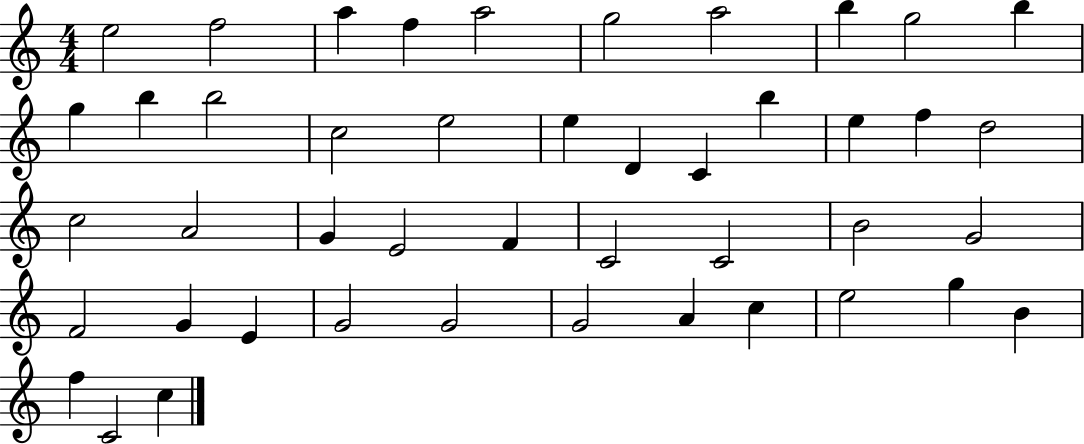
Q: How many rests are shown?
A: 0